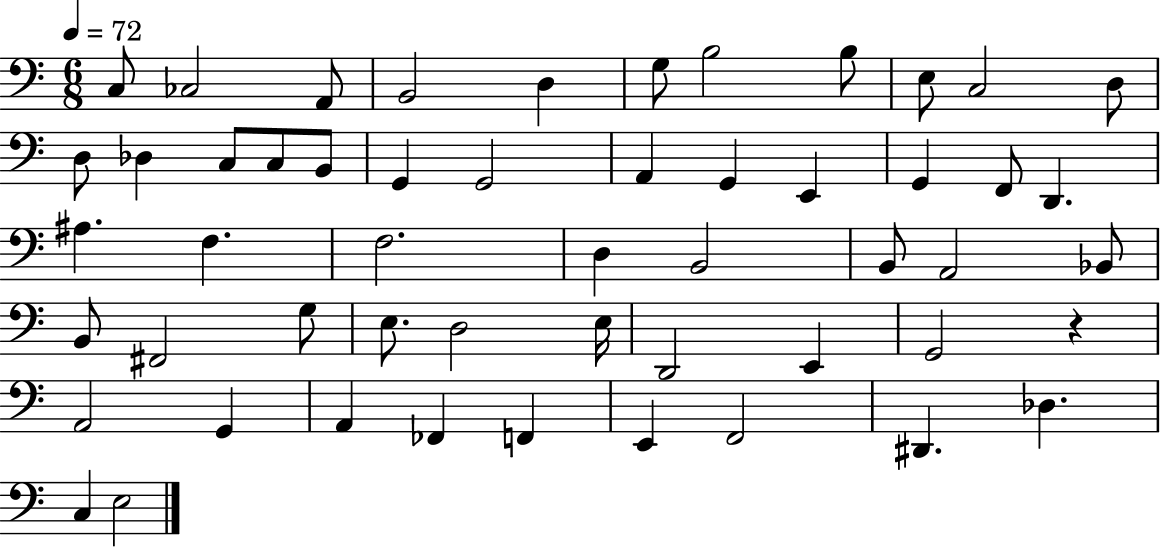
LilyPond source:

{
  \clef bass
  \numericTimeSignature
  \time 6/8
  \key c \major
  \tempo 4 = 72
  c8 ces2 a,8 | b,2 d4 | g8 b2 b8 | e8 c2 d8 | \break d8 des4 c8 c8 b,8 | g,4 g,2 | a,4 g,4 e,4 | g,4 f,8 d,4. | \break ais4. f4. | f2. | d4 b,2 | b,8 a,2 bes,8 | \break b,8 fis,2 g8 | e8. d2 e16 | d,2 e,4 | g,2 r4 | \break a,2 g,4 | a,4 fes,4 f,4 | e,4 f,2 | dis,4. des4. | \break c4 e2 | \bar "|."
}